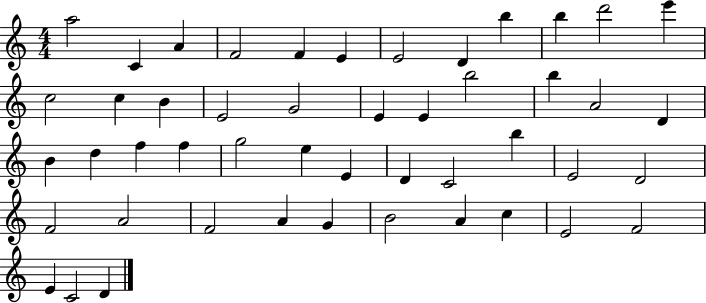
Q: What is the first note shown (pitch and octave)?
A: A5